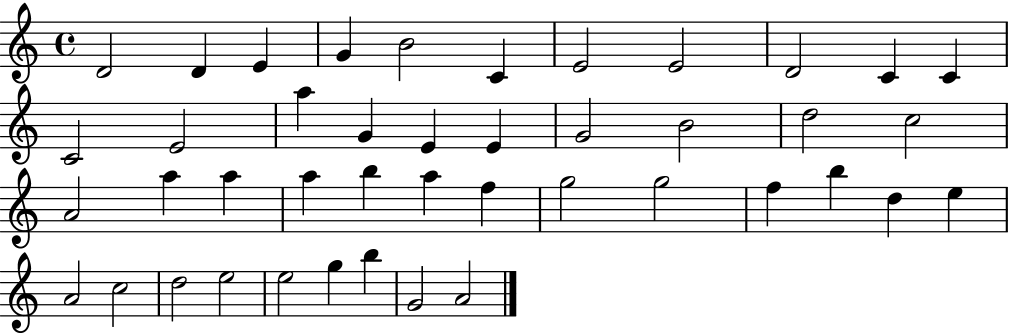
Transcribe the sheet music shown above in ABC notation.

X:1
T:
M:C
L:1/8
K:C
D4 D2 E2 | G2 B4 C2 | E4 E4 | D4 C2 C2 |
C4 E4 | a2 G2 E2 E2 | G4 B4 | d4 c4 |
A4 a2 a2 | a2 b2 a2 f2 | g4 g4 | f2 b2 d2 e2 |
A4 c4 | d4 e4 | e4 g2 b2 | G4 A4 |]